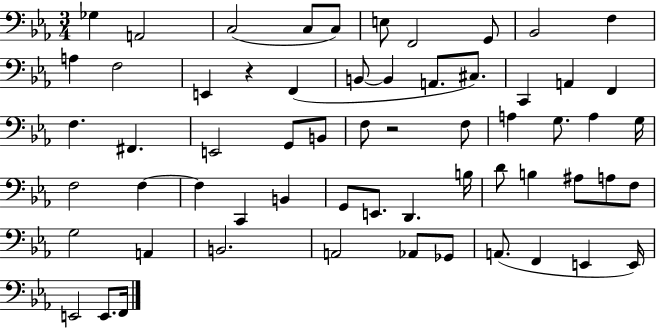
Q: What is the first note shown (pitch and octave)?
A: Gb3